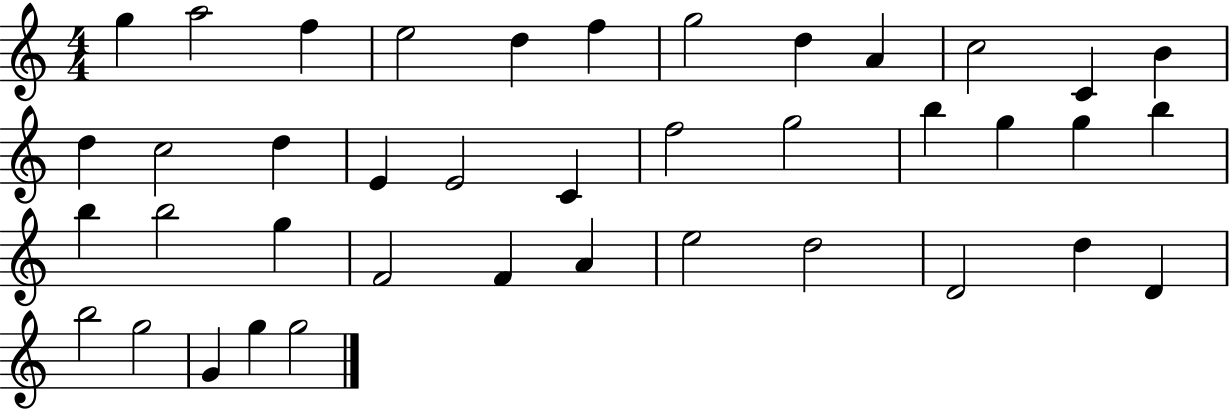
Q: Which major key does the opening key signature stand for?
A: C major